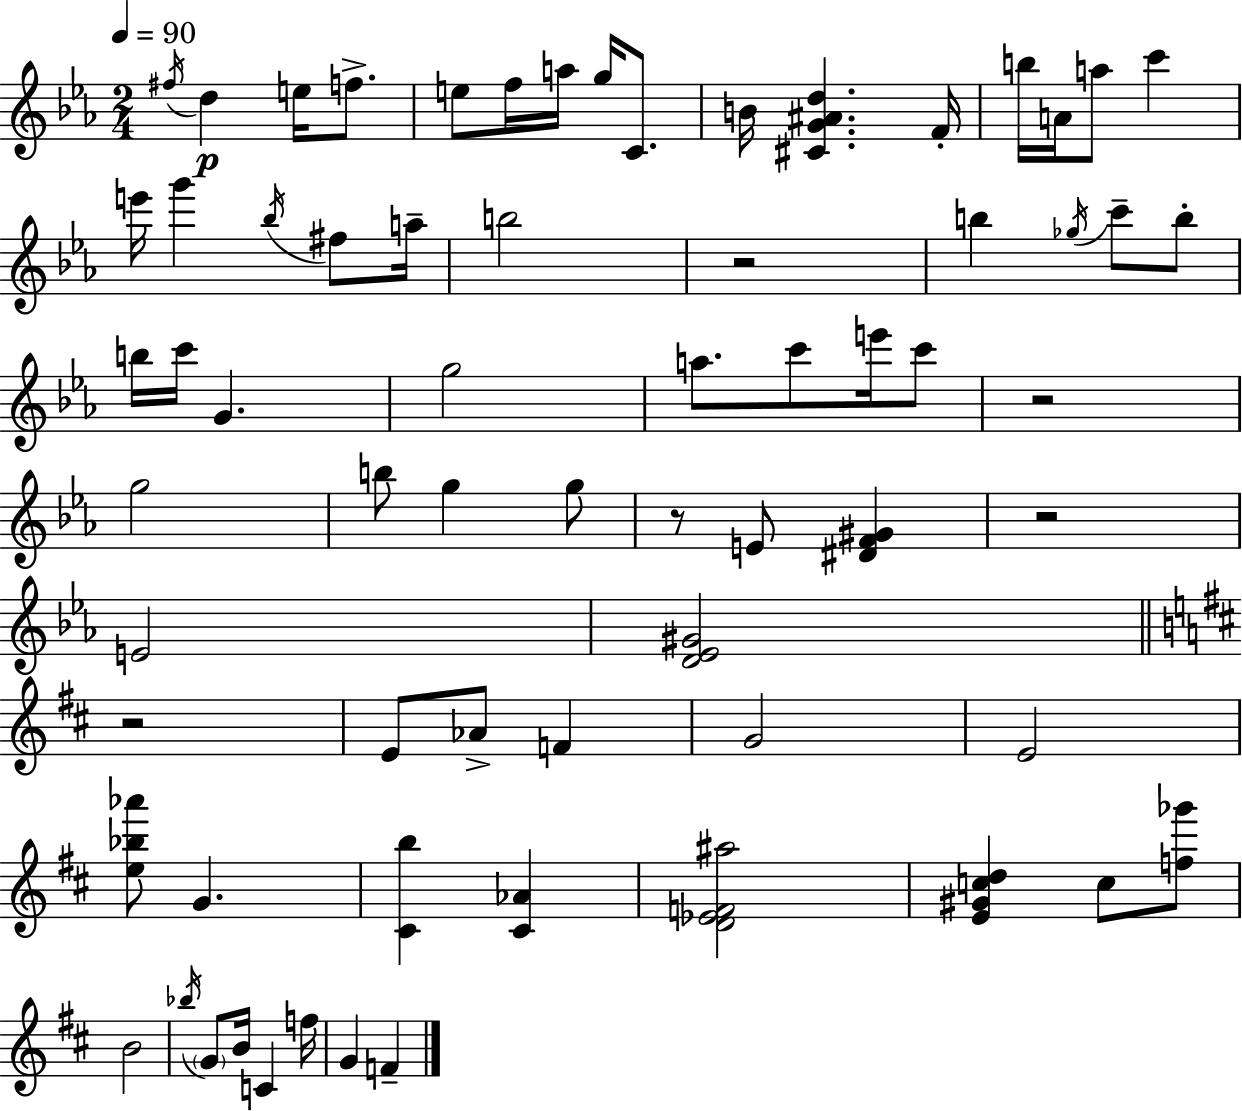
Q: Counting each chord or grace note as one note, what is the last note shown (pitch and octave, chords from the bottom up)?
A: F4